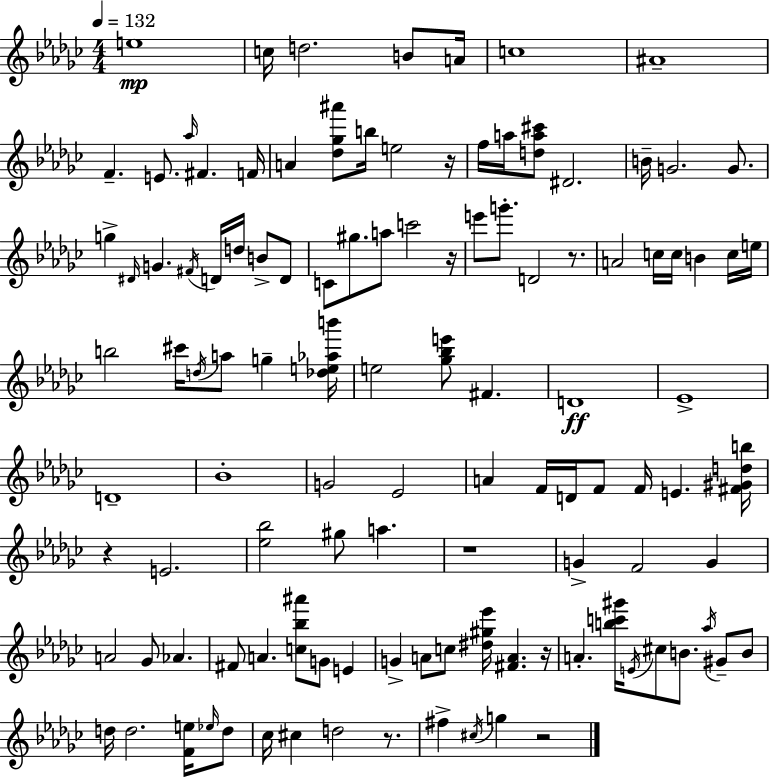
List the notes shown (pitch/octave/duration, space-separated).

E5/w C5/s D5/h. B4/e A4/s C5/w A#4/w F4/q. E4/e. {Ab5/s} F#4/q. F4/s A4/q [Db5,Gb5,A#6]/e B5/s E5/h R/s F5/s A5/s [D5,A5,C#6]/e D#4/h. B4/s G4/h. G4/e. G5/q {D#4/s} G4/q. {F#4/s} D4/s D5/s B4/e D4/e C4/e G#5/e. A5/e C6/h R/s E6/e G6/e. D4/h R/e. A4/h C5/s C5/s B4/q C5/s E5/s B5/h C#6/s {D5/s} A5/e G5/q [Db5,E5,Ab5,B6]/s E5/h [Gb5,Bb5,E6]/e F#4/q. D4/w Eb4/w D4/w Bb4/w G4/h Eb4/h A4/q F4/s D4/s F4/e F4/s E4/q. [F#4,G#4,D5,B5]/s R/q E4/h. [Eb5,Bb5]/h G#5/e A5/q. R/w G4/q F4/h G4/q A4/h Gb4/e Ab4/q. F#4/e A4/q. [C5,Bb5,A#6]/e G4/e E4/q G4/q A4/e C5/e [D#5,G#5,Eb6]/s [F#4,A4]/q. R/s A4/q. [B5,C6,G#6]/s {E4/s} C#5/e B4/e. {Ab5/s} G#4/e B4/e D5/s D5/h. [F4,E5]/s {Eb5/s} D5/e Cb5/s C#5/q D5/h R/e. F#5/q {C#5/s} G5/q R/h